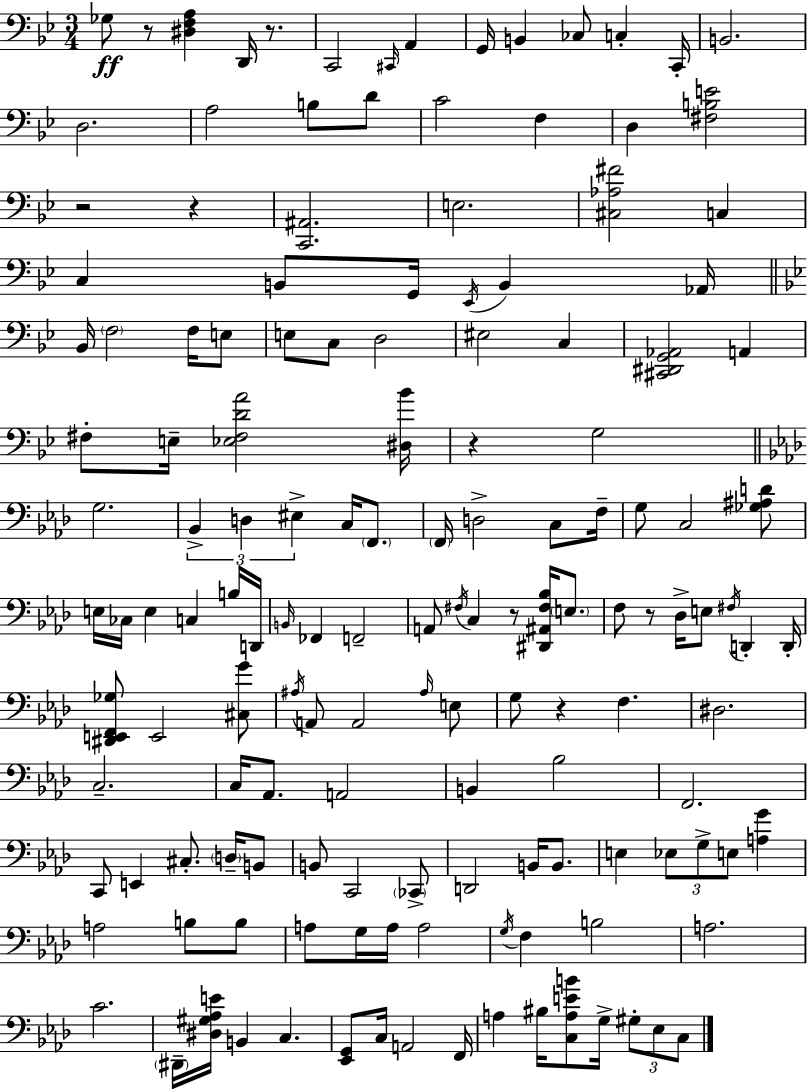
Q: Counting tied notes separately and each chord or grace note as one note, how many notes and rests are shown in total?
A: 148